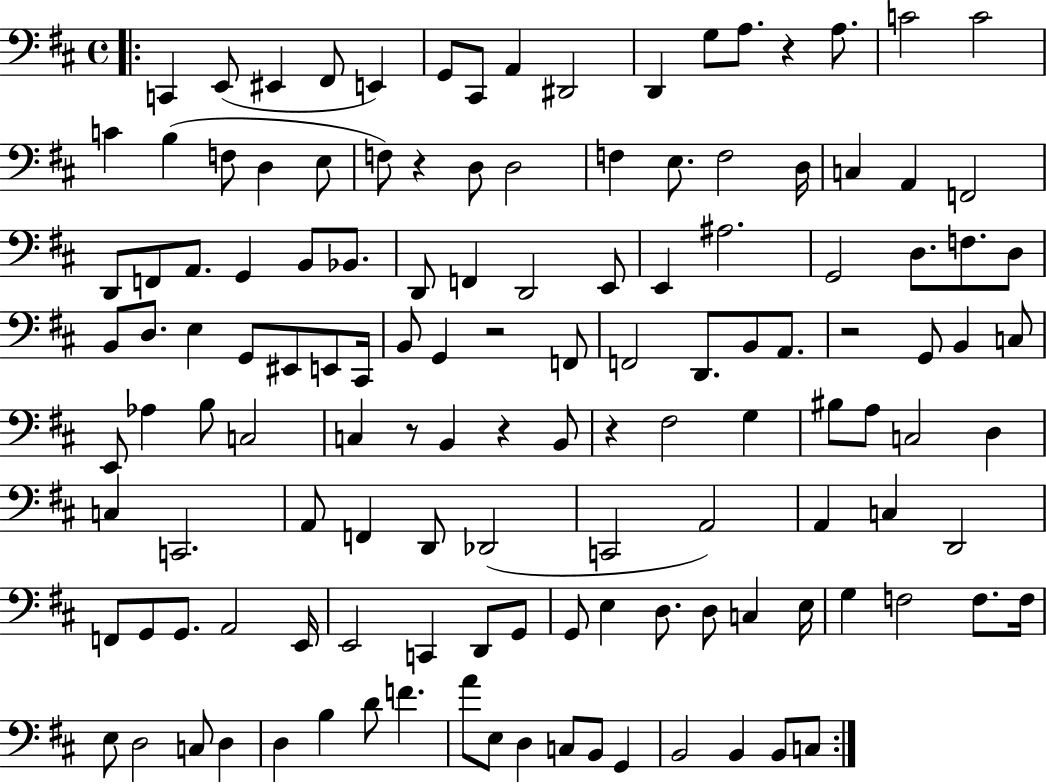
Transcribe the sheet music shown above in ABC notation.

X:1
T:
M:C
L:1/8
K:D clef=bass
|: =C,,2 (E,, ^E,,2 F,, =E,,2) | G,, C,, A,,2 ^D,,4 | D,,2 G, A,3/2 z2 A,3/2 | =C4 =C4 |
=C2 (B,2 =F, D,2 E, | =F,) z2 D, D,4 | =F,2 E,3/2 =F,4 D,/2 | =C,2 A,,2 =F,,4 |
D,, =F,, A,,3/2 G,,2 B,, _B,,3/2 | D,, =F,,2 D,,4 E,, | E,,2 ^A,6 | G,,4 D,3/2 =F,3/2 D, |
B,, D,3/2 E,2 G,, ^E,, =E,, C,,/2 | B,, G,,2 z4 =F,, | =F,,4 D,,3/2 B,, A,,3/2 | z4 G,, B,,2 =C, |
E,, _A,2 B, =C,4 | =C,2 z B,,2 z2 B,, | z2 F,4 G,2 | ^B, A, =C,4 D,2 |
=C,2 =C,,6 | A,, =F,,2 D,, (_D,,4 | =C,,4 A,,4) | A,,2 =C,2 D,,4 |
=F,, G,, G,,3/2 A,,4 E,,/2 | E,,4 =C,,2 D,, G,, | G,, E,2 D,3/2 D, =C,2 E,/2 | G,2 =F,4 =F,3/2 =F,/2 |
E, D,4 =C, D,2 | D,2 B,2 D =F3 | A E, D,2 =C, B,, G,,2 | B,,4 B,,2 B,, =C, :|